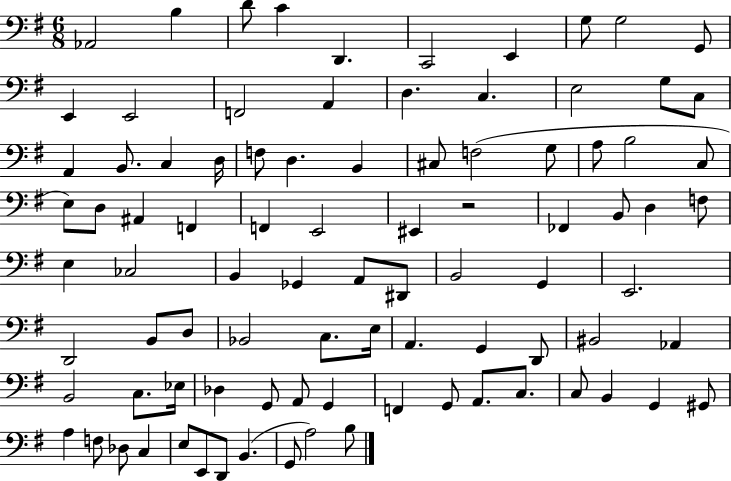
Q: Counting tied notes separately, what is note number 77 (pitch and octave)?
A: G2